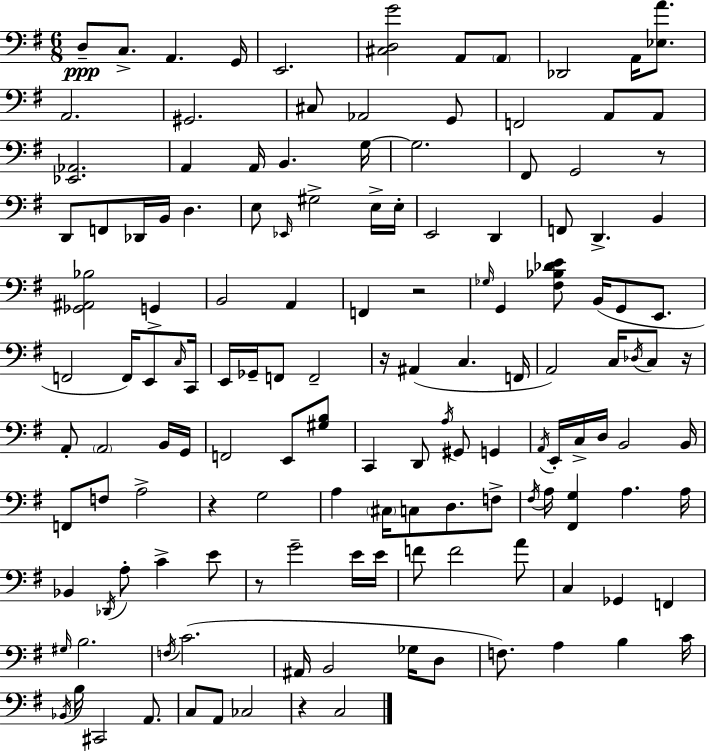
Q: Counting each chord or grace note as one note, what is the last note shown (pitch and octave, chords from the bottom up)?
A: C3